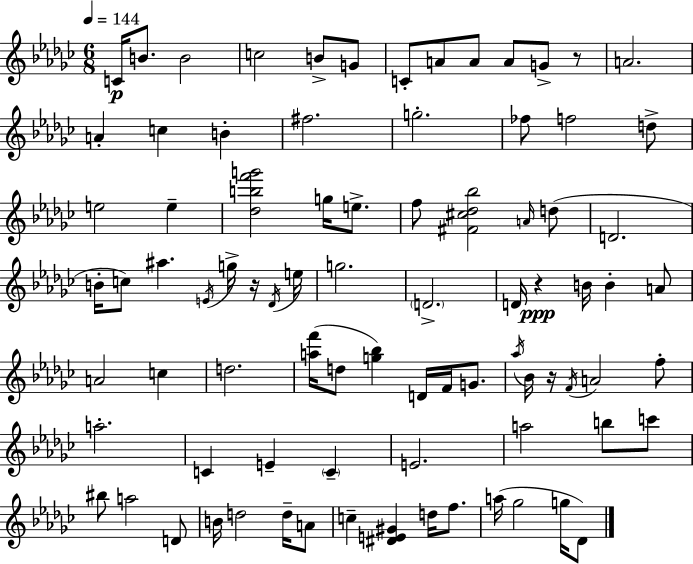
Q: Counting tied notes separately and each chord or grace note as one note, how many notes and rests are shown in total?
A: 84